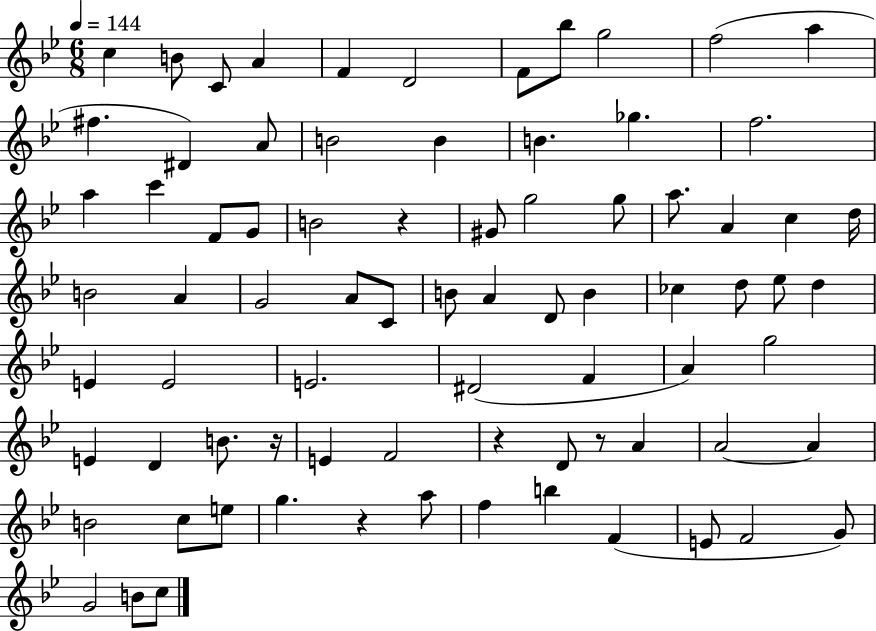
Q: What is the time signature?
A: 6/8